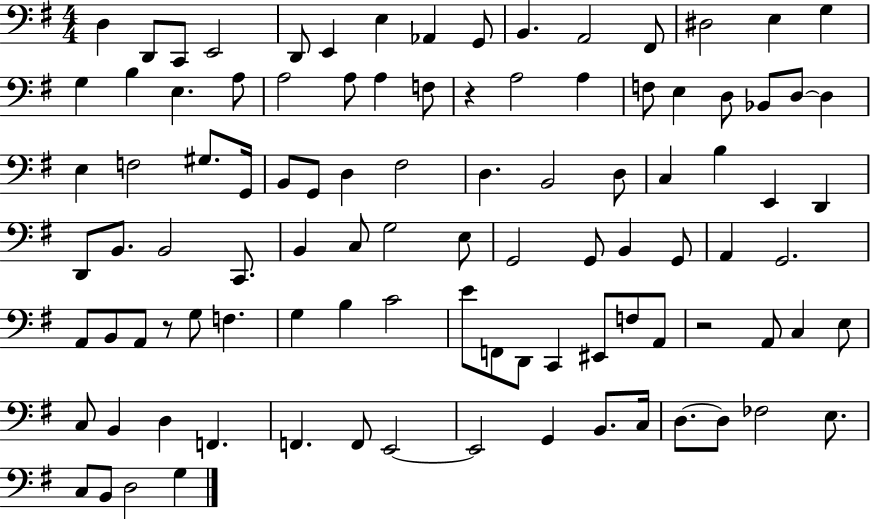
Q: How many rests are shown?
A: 3